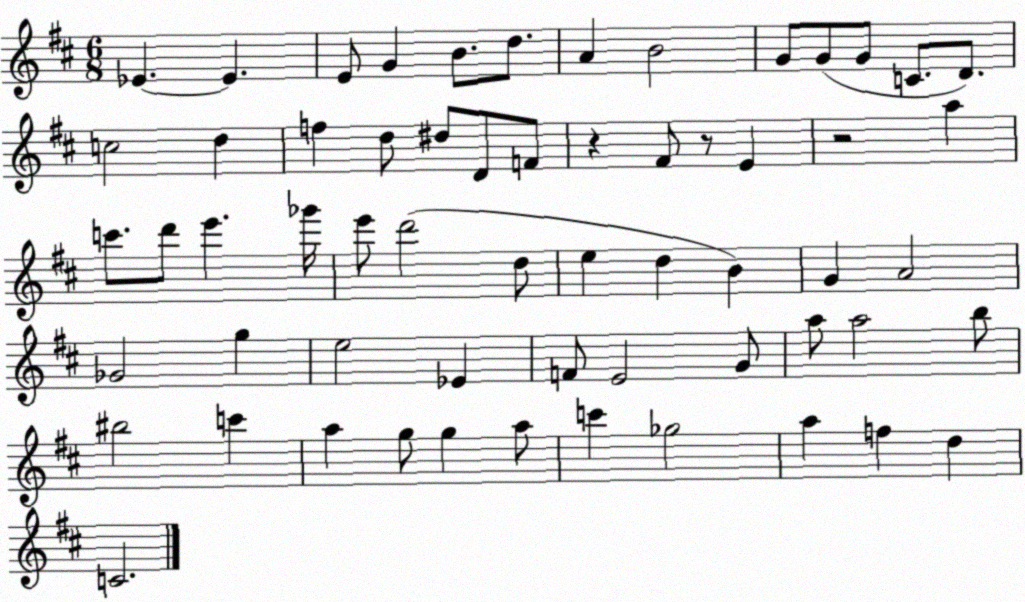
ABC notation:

X:1
T:
M:6/8
L:1/8
K:D
_E3- _E3 | E G2 B3/2 d3/2 | A2 B4 | G (G G =C3/2 D3/2) |
=c4 d2 | =f2 d ^d =D =F | z2 F z E2 | z4 a2 |
=c'3/2 d' e'3 _g'/2 | e' (d'4 d | e2 d2 B2) | G2 A4 |
_G4 =g2 | e4 _E2 | =F E4 G | a a4 b |
^b4 =c'2 | a2 g g2 a | =c'2 _g4 | a2 =f2 d2 |
=C6 |]